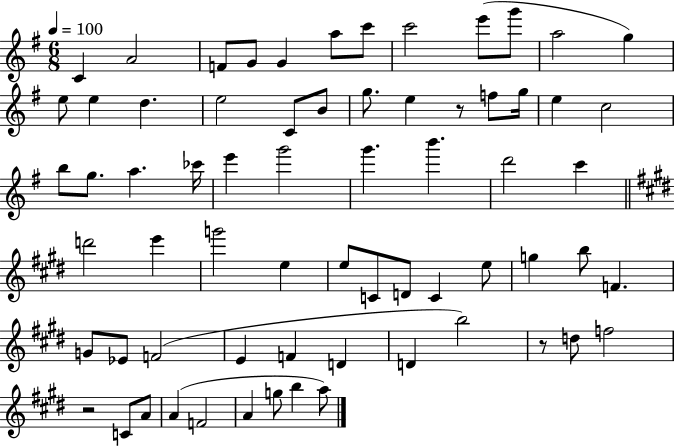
{
  \clef treble
  \numericTimeSignature
  \time 6/8
  \key g \major
  \tempo 4 = 100
  c'4 a'2 | f'8 g'8 g'4 a''8 c'''8 | c'''2 e'''8( g'''8 | a''2 g''4) | \break e''8 e''4 d''4. | e''2 c'8 b'8 | g''8. e''4 r8 f''8 g''16 | e''4 c''2 | \break b''8 g''8. a''4. ces'''16 | e'''4 g'''2 | g'''4. b'''4. | d'''2 c'''4 | \break \bar "||" \break \key e \major d'''2 e'''4 | g'''2 e''4 | e''8 c'8 d'8 c'4 e''8 | g''4 b''8 f'4. | \break g'8 ees'8 f'2( | e'4 f'4 d'4 | d'4 b''2) | r8 d''8 f''2 | \break r2 c'8 a'8 | a'4( f'2 | a'4 g''8 b''4 a''8) | \bar "|."
}